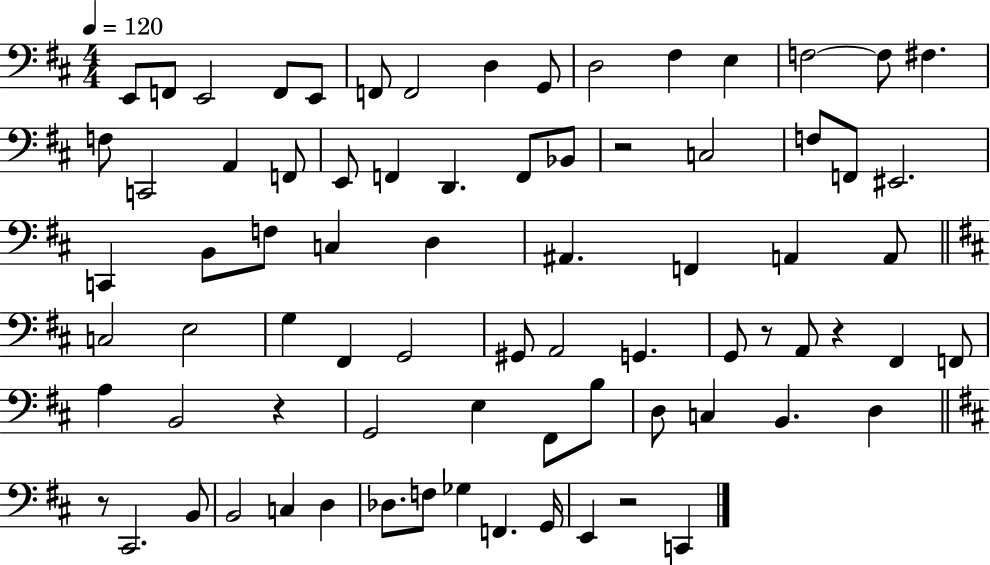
E2/e F2/e E2/h F2/e E2/e F2/e F2/h D3/q G2/e D3/h F#3/q E3/q F3/h F3/e F#3/q. F3/e C2/h A2/q F2/e E2/e F2/q D2/q. F2/e Bb2/e R/h C3/h F3/e F2/e E#2/h. C2/q B2/e F3/e C3/q D3/q A#2/q. F2/q A2/q A2/e C3/h E3/h G3/q F#2/q G2/h G#2/e A2/h G2/q. G2/e R/e A2/e R/q F#2/q F2/e A3/q B2/h R/q G2/h E3/q F#2/e B3/e D3/e C3/q B2/q. D3/q R/e C#2/h. B2/e B2/h C3/q D3/q Db3/e. F3/e Gb3/q F2/q. G2/s E2/q R/h C2/q